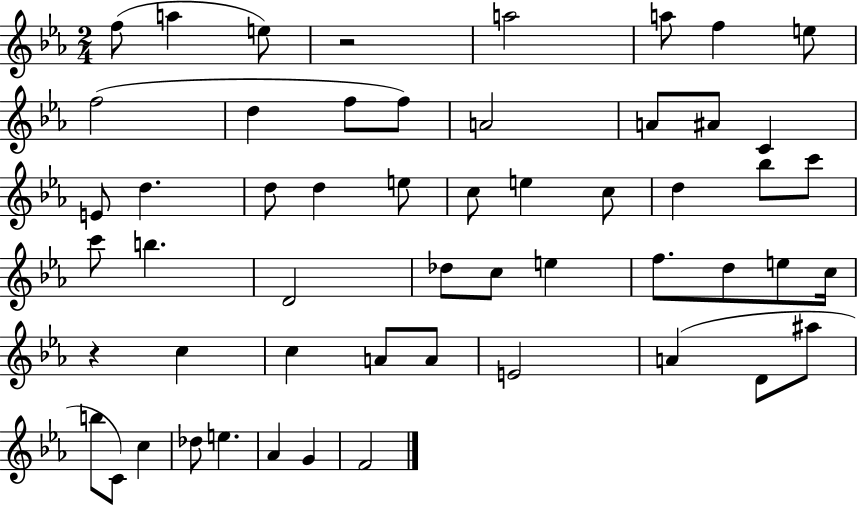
X:1
T:
M:2/4
L:1/8
K:Eb
(f =a2 =e) | z4 | =a4 | =a f2 =e |
(f4 | d2 f f) | =A4 | =A ^A C2 |
=E d3 | d d2 =e | c =e2 c | d2 b c' |
c' =b3 | D4 | _d c =e2 | f3/2 d =e c/2 |
z2 c2 | c2 =A =A | =E4 | (=A2 D ^a |
=b C) c2 | _d =e3 | A2 G2 | F4 |]